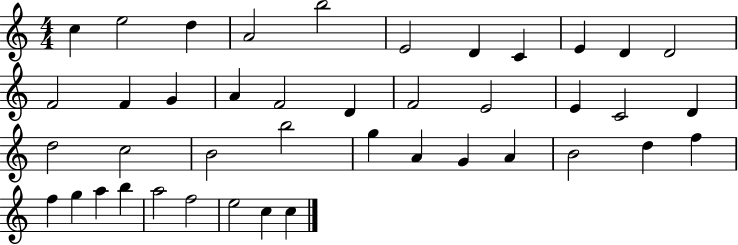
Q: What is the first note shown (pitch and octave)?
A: C5